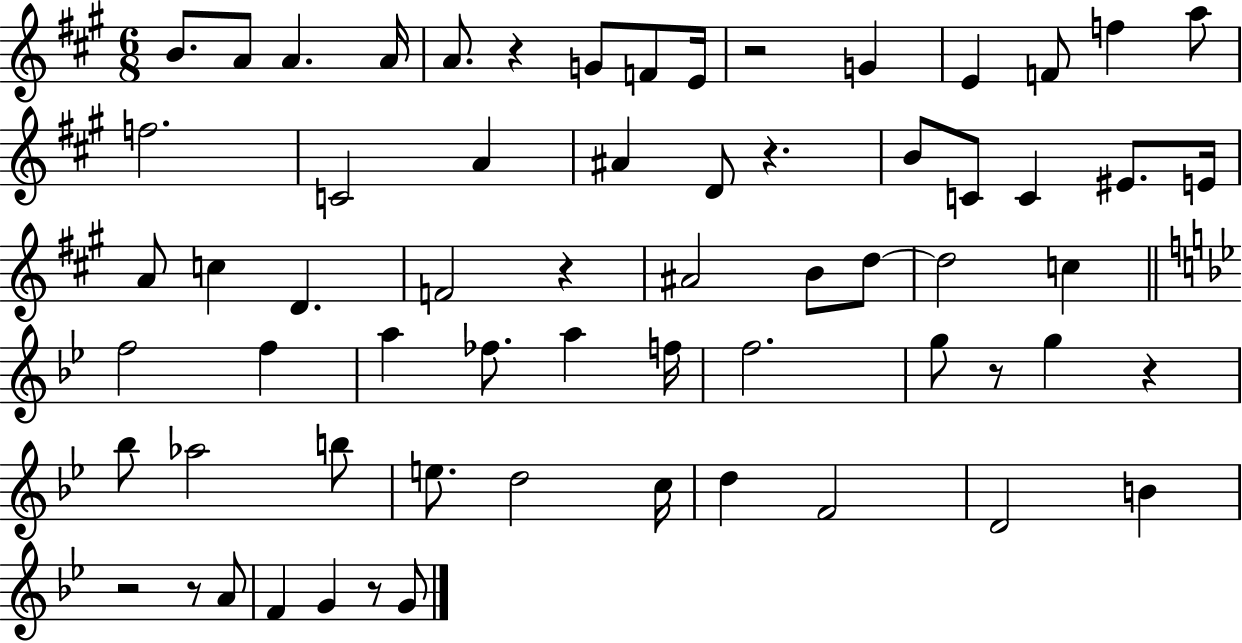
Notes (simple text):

B4/e. A4/e A4/q. A4/s A4/e. R/q G4/e F4/e E4/s R/h G4/q E4/q F4/e F5/q A5/e F5/h. C4/h A4/q A#4/q D4/e R/q. B4/e C4/e C4/q E#4/e. E4/s A4/e C5/q D4/q. F4/h R/q A#4/h B4/e D5/e D5/h C5/q F5/h F5/q A5/q Fb5/e. A5/q F5/s F5/h. G5/e R/e G5/q R/q Bb5/e Ab5/h B5/e E5/e. D5/h C5/s D5/q F4/h D4/h B4/q R/h R/e A4/e F4/q G4/q R/e G4/e